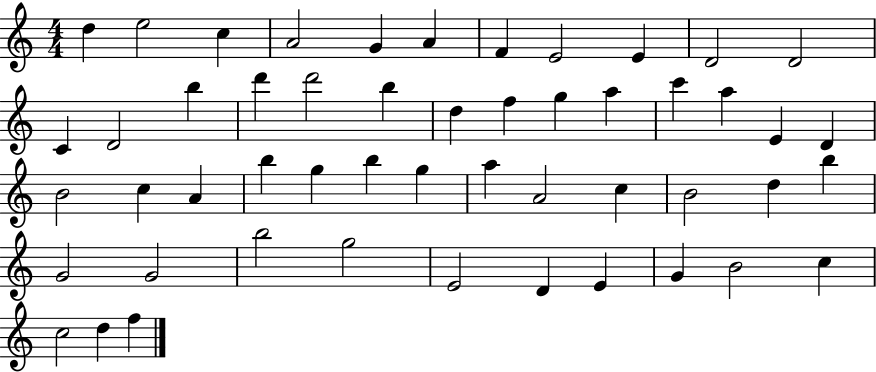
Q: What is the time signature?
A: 4/4